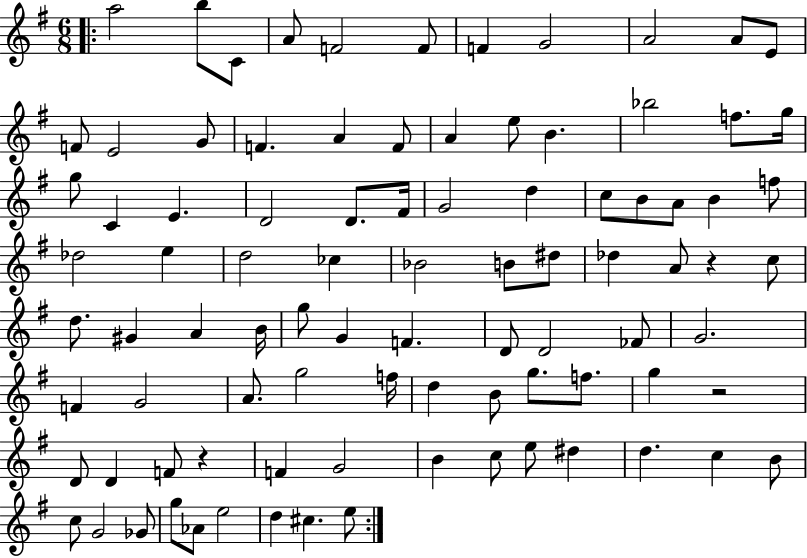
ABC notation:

X:1
T:
M:6/8
L:1/8
K:G
|: a4 b C | A =F4 =F | =F2 G4 | A4 A E |
=F E4 G | =F3 A2 =F | A2 e B3 | _b4 =f3/2 g/2 |
g C2 E3 | D4 D3/2 F/2 | G4 d2 | c B A B2 =f |
_d4 e2 | d4 _c2 | _B4 =B ^d | _d2 A z2 c |
d3/2 ^G2 A2 B/2 | g G2 =F3 | D D4 _F | G6 |
=F2 G4 | A3/2 g4 =f/2 | d2 B g3/2 =f3/2 | g2 z4 |
D D2 =F z2 | =F2 G4 | B2 c e ^d2 | d3 c2 B |
c G4 _G | g _A e4 | d2 ^c3 e :|